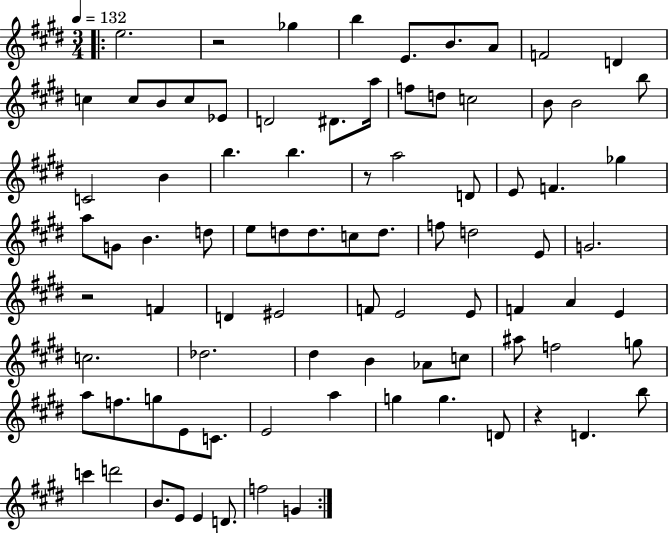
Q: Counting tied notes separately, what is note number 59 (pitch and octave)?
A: C5